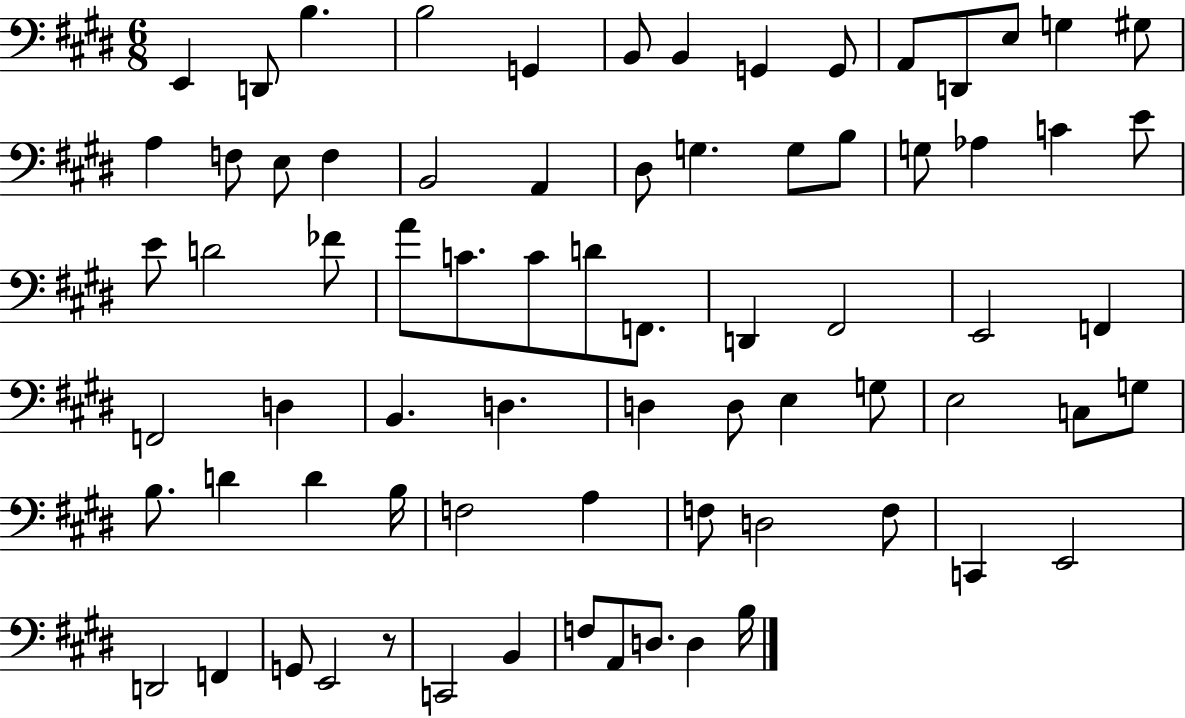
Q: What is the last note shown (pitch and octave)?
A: B3